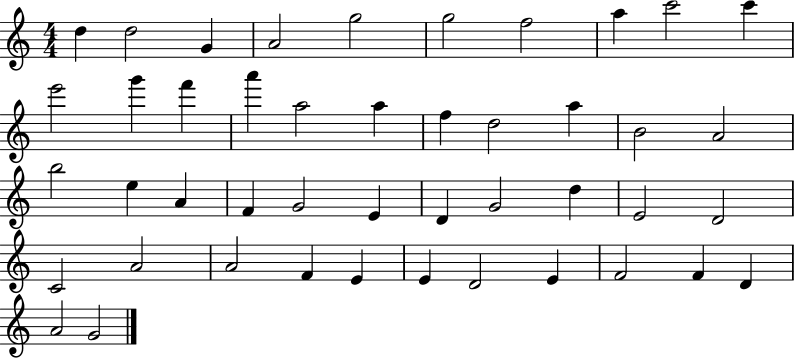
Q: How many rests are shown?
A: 0